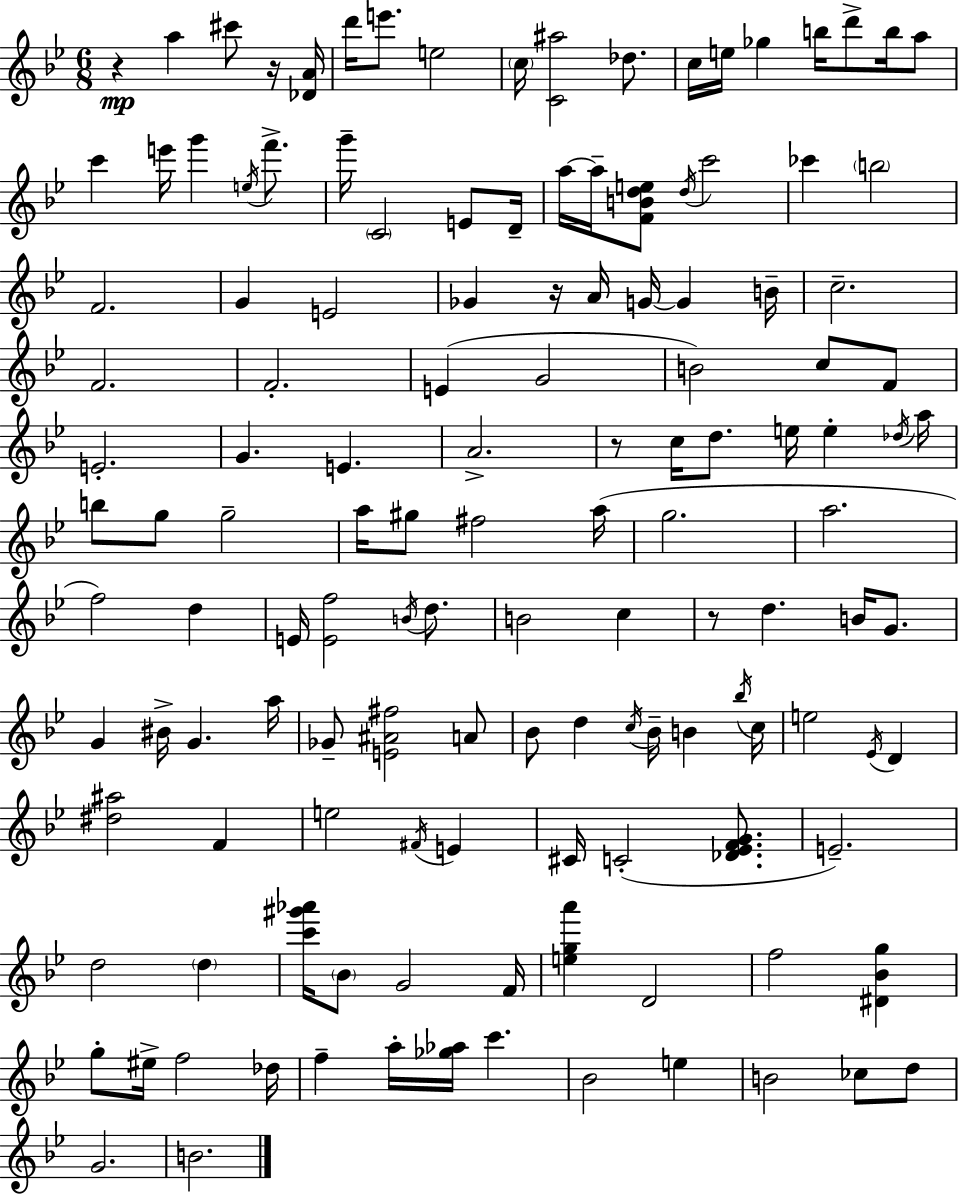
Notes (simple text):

R/q A5/q C#6/e R/s [Db4,A4]/s D6/s E6/e. E5/h C5/s [C4,A#5]/h Db5/e. C5/s E5/s Gb5/q B5/s D6/e B5/s A5/e C6/q E6/s G6/q {E5/s} F6/e. G6/s C4/h E4/e D4/s A5/s A5/s [F4,B4,D5,E5]/e {D5/s} C6/h Cb6/q B5/h F4/h. G4/q E4/h Gb4/q R/s A4/s G4/s G4/q B4/s C5/h. F4/h. F4/h. E4/q G4/h B4/h C5/e F4/e E4/h. G4/q. E4/q. A4/h. R/e C5/s D5/e. E5/s E5/q {Db5/s} A5/s B5/e G5/e G5/h A5/s G#5/e F#5/h A5/s G5/h. A5/h. F5/h D5/q E4/s [E4,F5]/h {B4/s} D5/e. B4/h C5/q R/e D5/q. B4/s G4/e. G4/q B#4/s G4/q. A5/s Gb4/e [E4,A#4,F#5]/h A4/e Bb4/e D5/q {C5/s} Bb4/s B4/q {Bb5/s} C5/s E5/h {Eb4/s} D4/q [D#5,A#5]/h F4/q E5/h {F#4/s} E4/q C#4/s C4/h [Db4,Eb4,F4,G4]/e. E4/h. D5/h D5/q [C6,G#6,Ab6]/s Bb4/e G4/h F4/s [E5,G5,A6]/q D4/h F5/h [D#4,Bb4,G5]/q G5/e E#5/s F5/h Db5/s F5/q A5/s [Gb5,Ab5]/s C6/q. Bb4/h E5/q B4/h Cb5/e D5/e G4/h. B4/h.